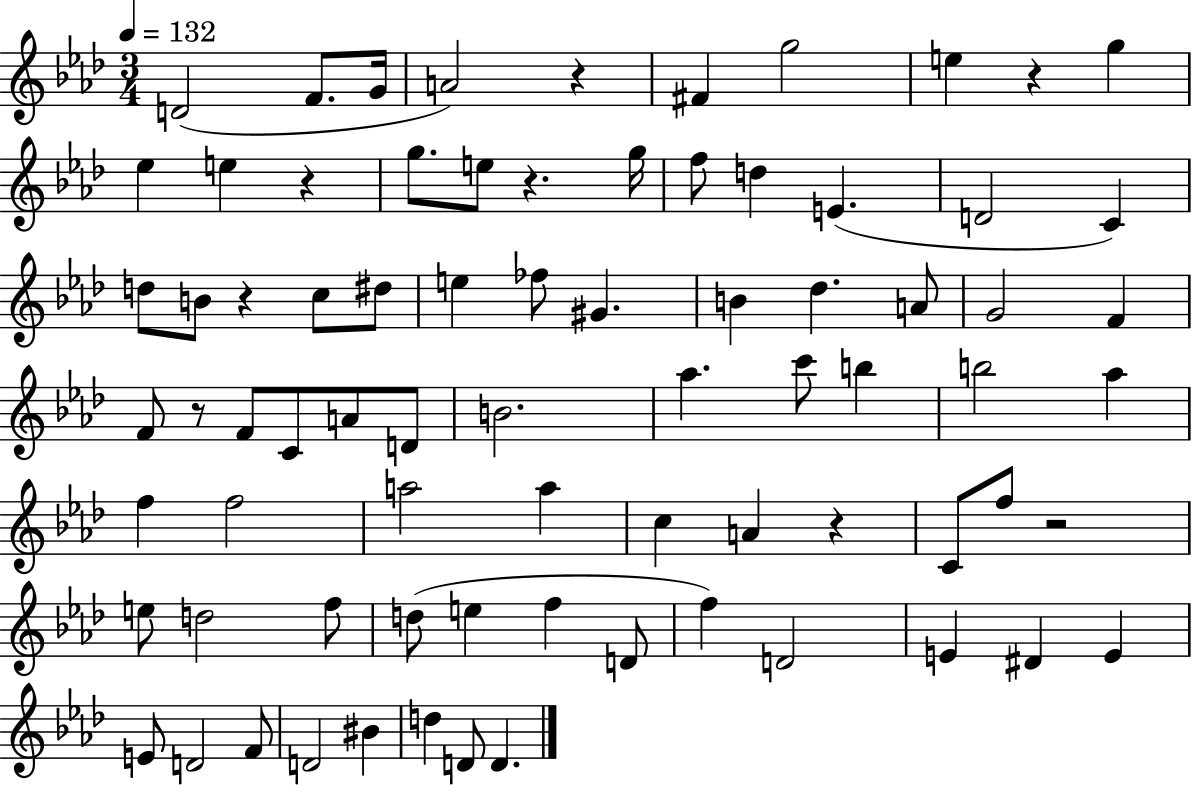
D4/h F4/e. G4/s A4/h R/q F#4/q G5/h E5/q R/q G5/q Eb5/q E5/q R/q G5/e. E5/e R/q. G5/s F5/e D5/q E4/q. D4/h C4/q D5/e B4/e R/q C5/e D#5/e E5/q Fb5/e G#4/q. B4/q Db5/q. A4/e G4/h F4/q F4/e R/e F4/e C4/e A4/e D4/e B4/h. Ab5/q. C6/e B5/q B5/h Ab5/q F5/q F5/h A5/h A5/q C5/q A4/q R/q C4/e F5/e R/h E5/e D5/h F5/e D5/e E5/q F5/q D4/e F5/q D4/h E4/q D#4/q E4/q E4/e D4/h F4/e D4/h B#4/q D5/q D4/e D4/q.